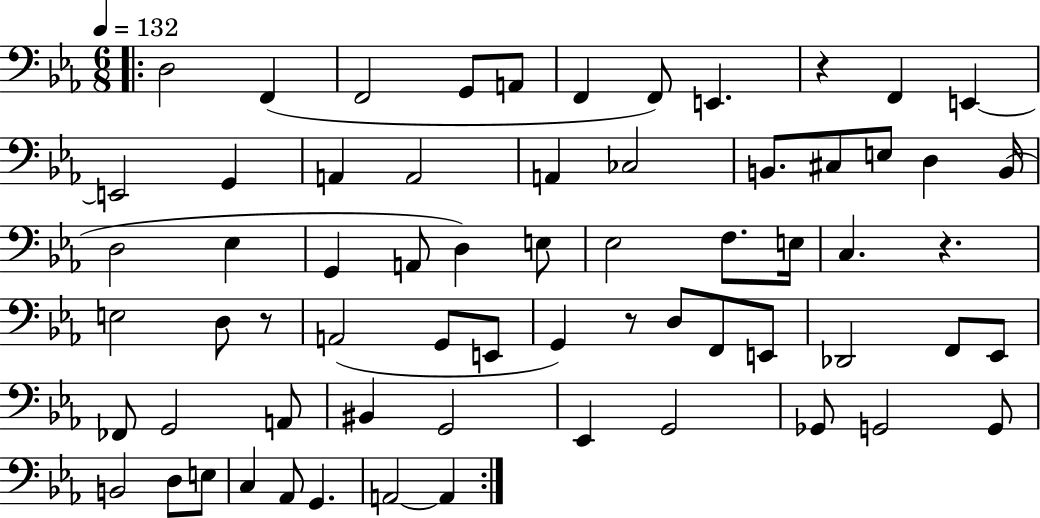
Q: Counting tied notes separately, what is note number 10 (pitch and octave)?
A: E2